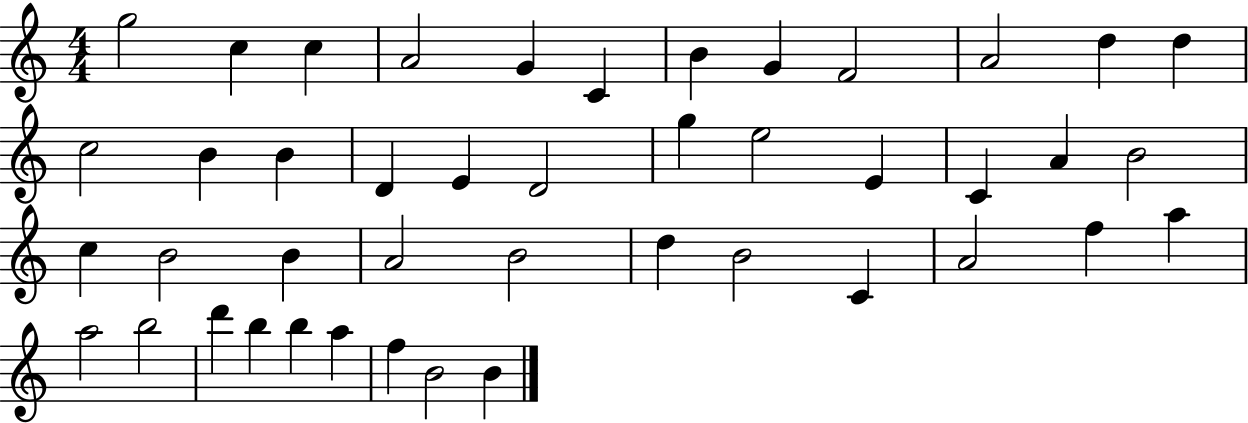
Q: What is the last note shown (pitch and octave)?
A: B4